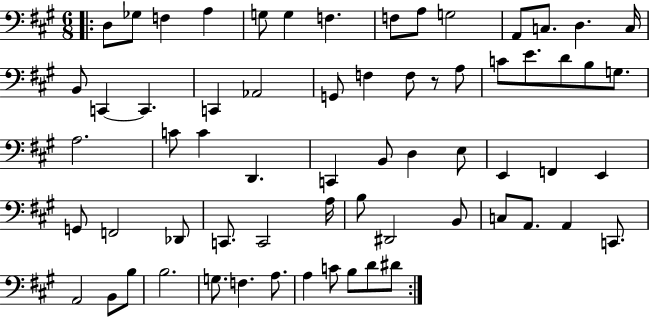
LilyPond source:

{
  \clef bass
  \numericTimeSignature
  \time 6/8
  \key a \major
  \repeat volta 2 { \bar ".|:" d8 ges8 f4 a4 | g8 g4 f4. | f8 a8 g2 | a,8 c8. d4. c16 | \break b,8 c,4~ c,4. | c,4 aes,2 | g,8 f4 f8 r8 a8 | c'8 e'8. d'8 b8 g8. | \break a2. | c'8 c'4 d,4. | c,4 b,8 d4 e8 | e,4 f,4 e,4 | \break g,8 f,2 des,8 | c,8. c,2 a16 | b8 dis,2 b,8 | c8 a,8. a,4 c,8. | \break a,2 b,8 b8 | b2. | g8. f4. a8. | a4 c'8 b8 d'8 dis'8 | \break }
}